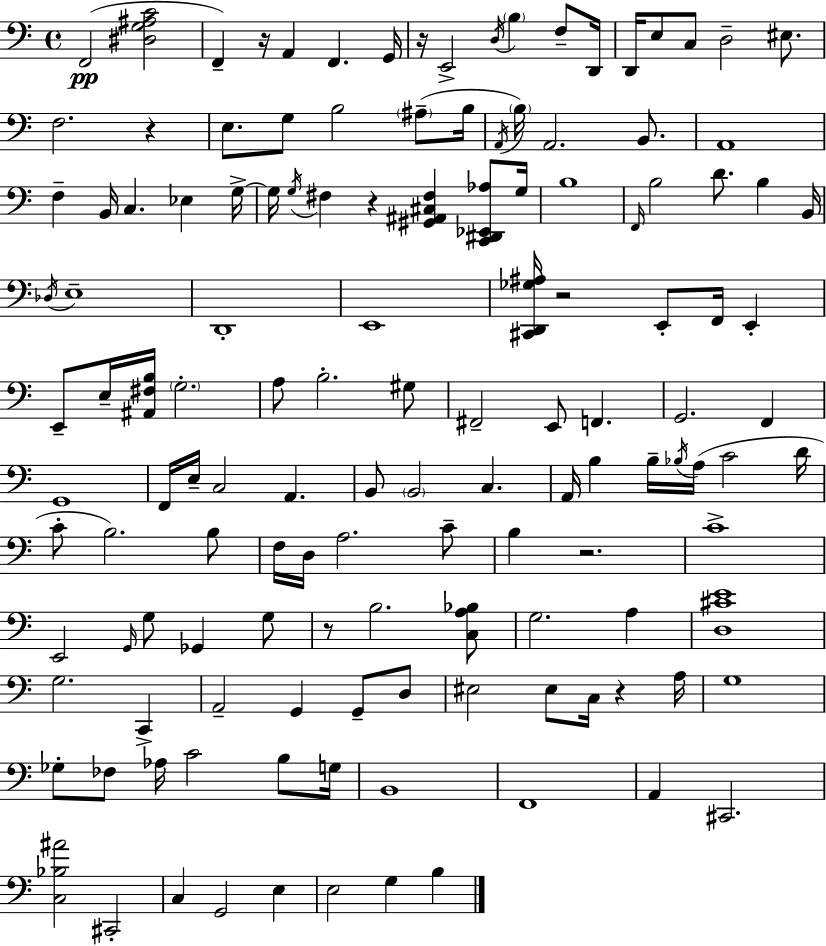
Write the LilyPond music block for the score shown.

{
  \clef bass
  \time 4/4
  \defaultTimeSignature
  \key c \major
  f,2(\pp <dis g ais c'>2 | f,4--) r16 a,4 f,4. g,16 | r16 e,2-> \acciaccatura { d16 } \parenthesize b4 f8-- d,16 | d,16 e8 c8 d2-- eis8. | \break f2. r4 | e8. g8 b2 \parenthesize ais8--( b16 | \acciaccatura { a,16 }) \parenthesize b16 a,2. b,8. | a,1 | \break f4-- b,16 c4. ees4 g16->~ | g16 \acciaccatura { g16 } fis4 r4 <gis, ais, cis fis>4 <c, dis, ees, aes>8 g16 | b1 | \grace { f,16 } b2 d'8. b4 b,16 | \break \acciaccatura { des16 } e1-- | d,1-. | e,1 | <cis, d, ges ais>16 r2 e,8-. f,16 e,4-. | \break e,8-- e16-- <ais, fis b>16 \parenthesize g2.-. | a8 b2.-. gis8 | fis,2-- e,8 f,4. | g,2. f,4 | \break g,1 | f,16 e16-- c2 a,4. | b,8 \parenthesize b,2 c4. | a,16 b4 b16-- \acciaccatura { bes16 }( a16 c'2 d'16 | \break c'8-. b2.) b8 | f16 d16 a2. c'8-- | b4 r2. | c'1-> | \break e,2 \grace { g,16 } g8 ges,4 g8 | r8 b2. <c a bes>8 | g2. a4 | <d cis' e'>1 | \break g2. c,4-> | a,2-- g,4 g,8-- d8 | eis2 eis8 c16 r4 a16 | g1 | \break ges8-. fes8 aes16 c'2 b8 g16 | b,1 | f,1 | a,4 cis,2. | \break <c bes ais'>2 cis,2-. | c4 g,2 e4 | e2 g4 b4 | \bar "|."
}